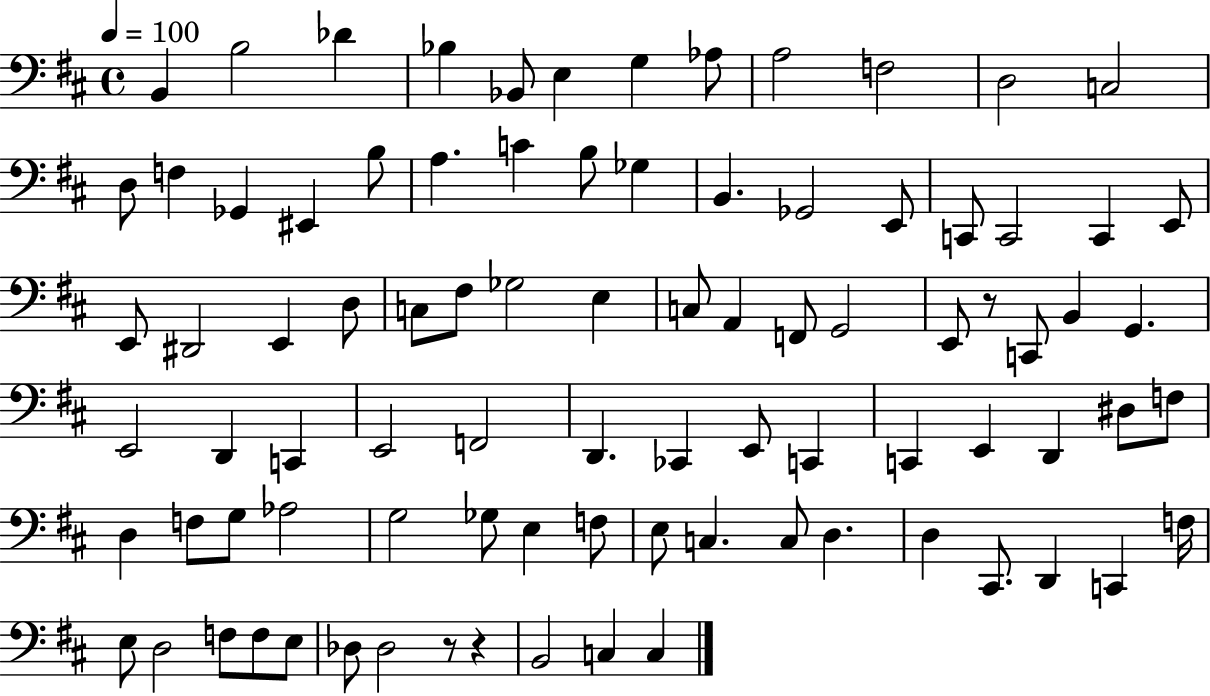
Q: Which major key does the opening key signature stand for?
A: D major